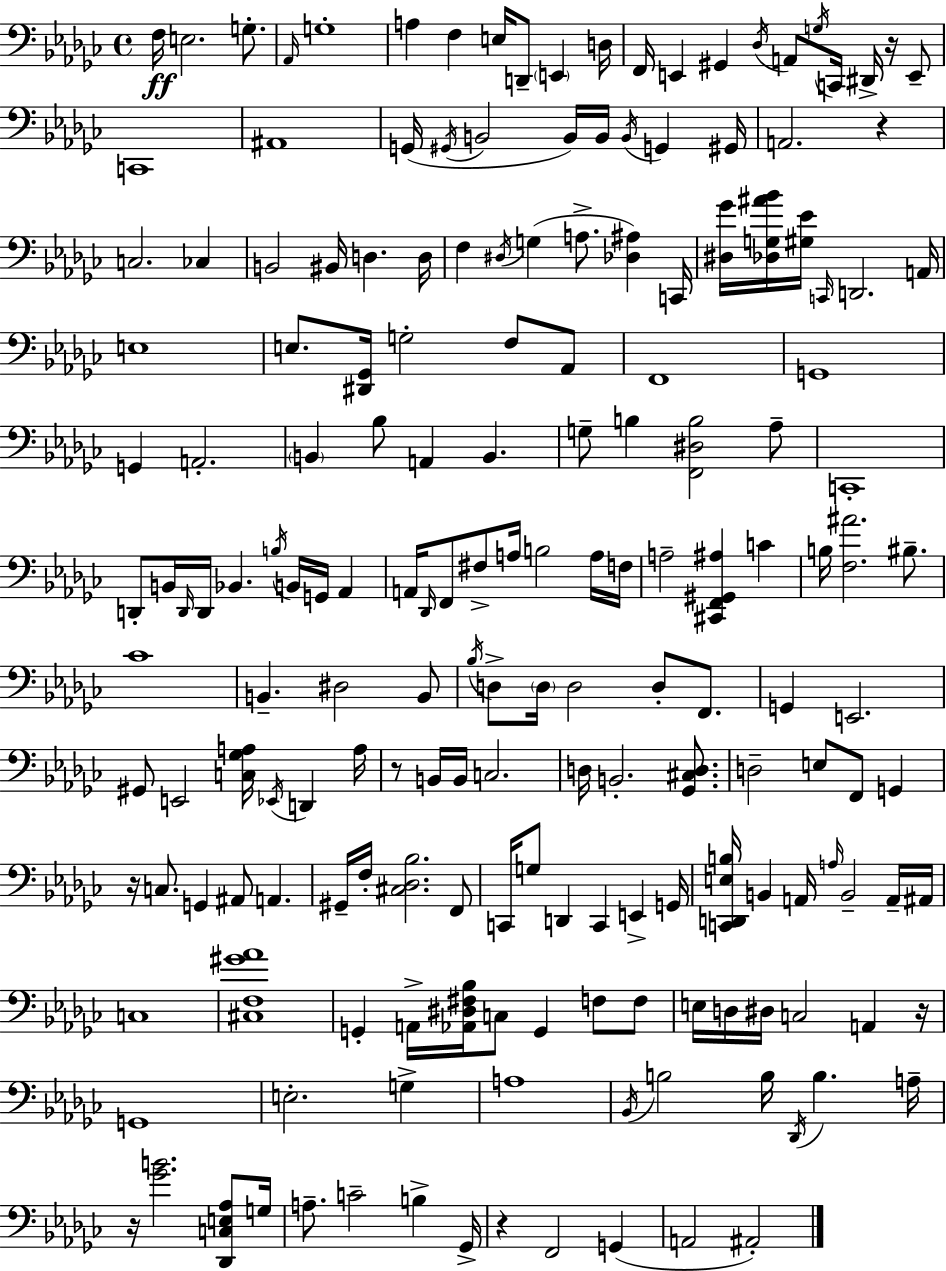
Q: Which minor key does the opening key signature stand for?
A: Eb minor